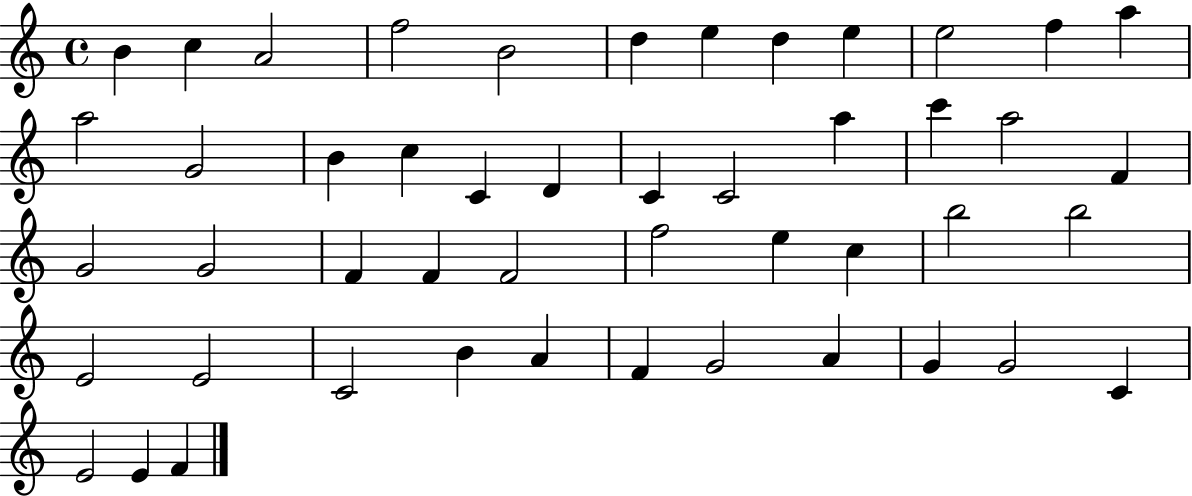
X:1
T:
M:C
L:1/8
K:C
B2 c2 A4 | f4 B4 | d2 e2 d2 e2 | e4 f2 a2 |
a4 G4 | B2 c2 C2 D2 | C2 C4 a2 | c'2 a4 F2 |
G4 G4 | F2 F2 F4 | f4 e2 c2 | b4 b4 |
E4 E4 | C4 B2 A2 | F2 G4 A2 | G2 G4 C2 |
E4 E2 F2 |]